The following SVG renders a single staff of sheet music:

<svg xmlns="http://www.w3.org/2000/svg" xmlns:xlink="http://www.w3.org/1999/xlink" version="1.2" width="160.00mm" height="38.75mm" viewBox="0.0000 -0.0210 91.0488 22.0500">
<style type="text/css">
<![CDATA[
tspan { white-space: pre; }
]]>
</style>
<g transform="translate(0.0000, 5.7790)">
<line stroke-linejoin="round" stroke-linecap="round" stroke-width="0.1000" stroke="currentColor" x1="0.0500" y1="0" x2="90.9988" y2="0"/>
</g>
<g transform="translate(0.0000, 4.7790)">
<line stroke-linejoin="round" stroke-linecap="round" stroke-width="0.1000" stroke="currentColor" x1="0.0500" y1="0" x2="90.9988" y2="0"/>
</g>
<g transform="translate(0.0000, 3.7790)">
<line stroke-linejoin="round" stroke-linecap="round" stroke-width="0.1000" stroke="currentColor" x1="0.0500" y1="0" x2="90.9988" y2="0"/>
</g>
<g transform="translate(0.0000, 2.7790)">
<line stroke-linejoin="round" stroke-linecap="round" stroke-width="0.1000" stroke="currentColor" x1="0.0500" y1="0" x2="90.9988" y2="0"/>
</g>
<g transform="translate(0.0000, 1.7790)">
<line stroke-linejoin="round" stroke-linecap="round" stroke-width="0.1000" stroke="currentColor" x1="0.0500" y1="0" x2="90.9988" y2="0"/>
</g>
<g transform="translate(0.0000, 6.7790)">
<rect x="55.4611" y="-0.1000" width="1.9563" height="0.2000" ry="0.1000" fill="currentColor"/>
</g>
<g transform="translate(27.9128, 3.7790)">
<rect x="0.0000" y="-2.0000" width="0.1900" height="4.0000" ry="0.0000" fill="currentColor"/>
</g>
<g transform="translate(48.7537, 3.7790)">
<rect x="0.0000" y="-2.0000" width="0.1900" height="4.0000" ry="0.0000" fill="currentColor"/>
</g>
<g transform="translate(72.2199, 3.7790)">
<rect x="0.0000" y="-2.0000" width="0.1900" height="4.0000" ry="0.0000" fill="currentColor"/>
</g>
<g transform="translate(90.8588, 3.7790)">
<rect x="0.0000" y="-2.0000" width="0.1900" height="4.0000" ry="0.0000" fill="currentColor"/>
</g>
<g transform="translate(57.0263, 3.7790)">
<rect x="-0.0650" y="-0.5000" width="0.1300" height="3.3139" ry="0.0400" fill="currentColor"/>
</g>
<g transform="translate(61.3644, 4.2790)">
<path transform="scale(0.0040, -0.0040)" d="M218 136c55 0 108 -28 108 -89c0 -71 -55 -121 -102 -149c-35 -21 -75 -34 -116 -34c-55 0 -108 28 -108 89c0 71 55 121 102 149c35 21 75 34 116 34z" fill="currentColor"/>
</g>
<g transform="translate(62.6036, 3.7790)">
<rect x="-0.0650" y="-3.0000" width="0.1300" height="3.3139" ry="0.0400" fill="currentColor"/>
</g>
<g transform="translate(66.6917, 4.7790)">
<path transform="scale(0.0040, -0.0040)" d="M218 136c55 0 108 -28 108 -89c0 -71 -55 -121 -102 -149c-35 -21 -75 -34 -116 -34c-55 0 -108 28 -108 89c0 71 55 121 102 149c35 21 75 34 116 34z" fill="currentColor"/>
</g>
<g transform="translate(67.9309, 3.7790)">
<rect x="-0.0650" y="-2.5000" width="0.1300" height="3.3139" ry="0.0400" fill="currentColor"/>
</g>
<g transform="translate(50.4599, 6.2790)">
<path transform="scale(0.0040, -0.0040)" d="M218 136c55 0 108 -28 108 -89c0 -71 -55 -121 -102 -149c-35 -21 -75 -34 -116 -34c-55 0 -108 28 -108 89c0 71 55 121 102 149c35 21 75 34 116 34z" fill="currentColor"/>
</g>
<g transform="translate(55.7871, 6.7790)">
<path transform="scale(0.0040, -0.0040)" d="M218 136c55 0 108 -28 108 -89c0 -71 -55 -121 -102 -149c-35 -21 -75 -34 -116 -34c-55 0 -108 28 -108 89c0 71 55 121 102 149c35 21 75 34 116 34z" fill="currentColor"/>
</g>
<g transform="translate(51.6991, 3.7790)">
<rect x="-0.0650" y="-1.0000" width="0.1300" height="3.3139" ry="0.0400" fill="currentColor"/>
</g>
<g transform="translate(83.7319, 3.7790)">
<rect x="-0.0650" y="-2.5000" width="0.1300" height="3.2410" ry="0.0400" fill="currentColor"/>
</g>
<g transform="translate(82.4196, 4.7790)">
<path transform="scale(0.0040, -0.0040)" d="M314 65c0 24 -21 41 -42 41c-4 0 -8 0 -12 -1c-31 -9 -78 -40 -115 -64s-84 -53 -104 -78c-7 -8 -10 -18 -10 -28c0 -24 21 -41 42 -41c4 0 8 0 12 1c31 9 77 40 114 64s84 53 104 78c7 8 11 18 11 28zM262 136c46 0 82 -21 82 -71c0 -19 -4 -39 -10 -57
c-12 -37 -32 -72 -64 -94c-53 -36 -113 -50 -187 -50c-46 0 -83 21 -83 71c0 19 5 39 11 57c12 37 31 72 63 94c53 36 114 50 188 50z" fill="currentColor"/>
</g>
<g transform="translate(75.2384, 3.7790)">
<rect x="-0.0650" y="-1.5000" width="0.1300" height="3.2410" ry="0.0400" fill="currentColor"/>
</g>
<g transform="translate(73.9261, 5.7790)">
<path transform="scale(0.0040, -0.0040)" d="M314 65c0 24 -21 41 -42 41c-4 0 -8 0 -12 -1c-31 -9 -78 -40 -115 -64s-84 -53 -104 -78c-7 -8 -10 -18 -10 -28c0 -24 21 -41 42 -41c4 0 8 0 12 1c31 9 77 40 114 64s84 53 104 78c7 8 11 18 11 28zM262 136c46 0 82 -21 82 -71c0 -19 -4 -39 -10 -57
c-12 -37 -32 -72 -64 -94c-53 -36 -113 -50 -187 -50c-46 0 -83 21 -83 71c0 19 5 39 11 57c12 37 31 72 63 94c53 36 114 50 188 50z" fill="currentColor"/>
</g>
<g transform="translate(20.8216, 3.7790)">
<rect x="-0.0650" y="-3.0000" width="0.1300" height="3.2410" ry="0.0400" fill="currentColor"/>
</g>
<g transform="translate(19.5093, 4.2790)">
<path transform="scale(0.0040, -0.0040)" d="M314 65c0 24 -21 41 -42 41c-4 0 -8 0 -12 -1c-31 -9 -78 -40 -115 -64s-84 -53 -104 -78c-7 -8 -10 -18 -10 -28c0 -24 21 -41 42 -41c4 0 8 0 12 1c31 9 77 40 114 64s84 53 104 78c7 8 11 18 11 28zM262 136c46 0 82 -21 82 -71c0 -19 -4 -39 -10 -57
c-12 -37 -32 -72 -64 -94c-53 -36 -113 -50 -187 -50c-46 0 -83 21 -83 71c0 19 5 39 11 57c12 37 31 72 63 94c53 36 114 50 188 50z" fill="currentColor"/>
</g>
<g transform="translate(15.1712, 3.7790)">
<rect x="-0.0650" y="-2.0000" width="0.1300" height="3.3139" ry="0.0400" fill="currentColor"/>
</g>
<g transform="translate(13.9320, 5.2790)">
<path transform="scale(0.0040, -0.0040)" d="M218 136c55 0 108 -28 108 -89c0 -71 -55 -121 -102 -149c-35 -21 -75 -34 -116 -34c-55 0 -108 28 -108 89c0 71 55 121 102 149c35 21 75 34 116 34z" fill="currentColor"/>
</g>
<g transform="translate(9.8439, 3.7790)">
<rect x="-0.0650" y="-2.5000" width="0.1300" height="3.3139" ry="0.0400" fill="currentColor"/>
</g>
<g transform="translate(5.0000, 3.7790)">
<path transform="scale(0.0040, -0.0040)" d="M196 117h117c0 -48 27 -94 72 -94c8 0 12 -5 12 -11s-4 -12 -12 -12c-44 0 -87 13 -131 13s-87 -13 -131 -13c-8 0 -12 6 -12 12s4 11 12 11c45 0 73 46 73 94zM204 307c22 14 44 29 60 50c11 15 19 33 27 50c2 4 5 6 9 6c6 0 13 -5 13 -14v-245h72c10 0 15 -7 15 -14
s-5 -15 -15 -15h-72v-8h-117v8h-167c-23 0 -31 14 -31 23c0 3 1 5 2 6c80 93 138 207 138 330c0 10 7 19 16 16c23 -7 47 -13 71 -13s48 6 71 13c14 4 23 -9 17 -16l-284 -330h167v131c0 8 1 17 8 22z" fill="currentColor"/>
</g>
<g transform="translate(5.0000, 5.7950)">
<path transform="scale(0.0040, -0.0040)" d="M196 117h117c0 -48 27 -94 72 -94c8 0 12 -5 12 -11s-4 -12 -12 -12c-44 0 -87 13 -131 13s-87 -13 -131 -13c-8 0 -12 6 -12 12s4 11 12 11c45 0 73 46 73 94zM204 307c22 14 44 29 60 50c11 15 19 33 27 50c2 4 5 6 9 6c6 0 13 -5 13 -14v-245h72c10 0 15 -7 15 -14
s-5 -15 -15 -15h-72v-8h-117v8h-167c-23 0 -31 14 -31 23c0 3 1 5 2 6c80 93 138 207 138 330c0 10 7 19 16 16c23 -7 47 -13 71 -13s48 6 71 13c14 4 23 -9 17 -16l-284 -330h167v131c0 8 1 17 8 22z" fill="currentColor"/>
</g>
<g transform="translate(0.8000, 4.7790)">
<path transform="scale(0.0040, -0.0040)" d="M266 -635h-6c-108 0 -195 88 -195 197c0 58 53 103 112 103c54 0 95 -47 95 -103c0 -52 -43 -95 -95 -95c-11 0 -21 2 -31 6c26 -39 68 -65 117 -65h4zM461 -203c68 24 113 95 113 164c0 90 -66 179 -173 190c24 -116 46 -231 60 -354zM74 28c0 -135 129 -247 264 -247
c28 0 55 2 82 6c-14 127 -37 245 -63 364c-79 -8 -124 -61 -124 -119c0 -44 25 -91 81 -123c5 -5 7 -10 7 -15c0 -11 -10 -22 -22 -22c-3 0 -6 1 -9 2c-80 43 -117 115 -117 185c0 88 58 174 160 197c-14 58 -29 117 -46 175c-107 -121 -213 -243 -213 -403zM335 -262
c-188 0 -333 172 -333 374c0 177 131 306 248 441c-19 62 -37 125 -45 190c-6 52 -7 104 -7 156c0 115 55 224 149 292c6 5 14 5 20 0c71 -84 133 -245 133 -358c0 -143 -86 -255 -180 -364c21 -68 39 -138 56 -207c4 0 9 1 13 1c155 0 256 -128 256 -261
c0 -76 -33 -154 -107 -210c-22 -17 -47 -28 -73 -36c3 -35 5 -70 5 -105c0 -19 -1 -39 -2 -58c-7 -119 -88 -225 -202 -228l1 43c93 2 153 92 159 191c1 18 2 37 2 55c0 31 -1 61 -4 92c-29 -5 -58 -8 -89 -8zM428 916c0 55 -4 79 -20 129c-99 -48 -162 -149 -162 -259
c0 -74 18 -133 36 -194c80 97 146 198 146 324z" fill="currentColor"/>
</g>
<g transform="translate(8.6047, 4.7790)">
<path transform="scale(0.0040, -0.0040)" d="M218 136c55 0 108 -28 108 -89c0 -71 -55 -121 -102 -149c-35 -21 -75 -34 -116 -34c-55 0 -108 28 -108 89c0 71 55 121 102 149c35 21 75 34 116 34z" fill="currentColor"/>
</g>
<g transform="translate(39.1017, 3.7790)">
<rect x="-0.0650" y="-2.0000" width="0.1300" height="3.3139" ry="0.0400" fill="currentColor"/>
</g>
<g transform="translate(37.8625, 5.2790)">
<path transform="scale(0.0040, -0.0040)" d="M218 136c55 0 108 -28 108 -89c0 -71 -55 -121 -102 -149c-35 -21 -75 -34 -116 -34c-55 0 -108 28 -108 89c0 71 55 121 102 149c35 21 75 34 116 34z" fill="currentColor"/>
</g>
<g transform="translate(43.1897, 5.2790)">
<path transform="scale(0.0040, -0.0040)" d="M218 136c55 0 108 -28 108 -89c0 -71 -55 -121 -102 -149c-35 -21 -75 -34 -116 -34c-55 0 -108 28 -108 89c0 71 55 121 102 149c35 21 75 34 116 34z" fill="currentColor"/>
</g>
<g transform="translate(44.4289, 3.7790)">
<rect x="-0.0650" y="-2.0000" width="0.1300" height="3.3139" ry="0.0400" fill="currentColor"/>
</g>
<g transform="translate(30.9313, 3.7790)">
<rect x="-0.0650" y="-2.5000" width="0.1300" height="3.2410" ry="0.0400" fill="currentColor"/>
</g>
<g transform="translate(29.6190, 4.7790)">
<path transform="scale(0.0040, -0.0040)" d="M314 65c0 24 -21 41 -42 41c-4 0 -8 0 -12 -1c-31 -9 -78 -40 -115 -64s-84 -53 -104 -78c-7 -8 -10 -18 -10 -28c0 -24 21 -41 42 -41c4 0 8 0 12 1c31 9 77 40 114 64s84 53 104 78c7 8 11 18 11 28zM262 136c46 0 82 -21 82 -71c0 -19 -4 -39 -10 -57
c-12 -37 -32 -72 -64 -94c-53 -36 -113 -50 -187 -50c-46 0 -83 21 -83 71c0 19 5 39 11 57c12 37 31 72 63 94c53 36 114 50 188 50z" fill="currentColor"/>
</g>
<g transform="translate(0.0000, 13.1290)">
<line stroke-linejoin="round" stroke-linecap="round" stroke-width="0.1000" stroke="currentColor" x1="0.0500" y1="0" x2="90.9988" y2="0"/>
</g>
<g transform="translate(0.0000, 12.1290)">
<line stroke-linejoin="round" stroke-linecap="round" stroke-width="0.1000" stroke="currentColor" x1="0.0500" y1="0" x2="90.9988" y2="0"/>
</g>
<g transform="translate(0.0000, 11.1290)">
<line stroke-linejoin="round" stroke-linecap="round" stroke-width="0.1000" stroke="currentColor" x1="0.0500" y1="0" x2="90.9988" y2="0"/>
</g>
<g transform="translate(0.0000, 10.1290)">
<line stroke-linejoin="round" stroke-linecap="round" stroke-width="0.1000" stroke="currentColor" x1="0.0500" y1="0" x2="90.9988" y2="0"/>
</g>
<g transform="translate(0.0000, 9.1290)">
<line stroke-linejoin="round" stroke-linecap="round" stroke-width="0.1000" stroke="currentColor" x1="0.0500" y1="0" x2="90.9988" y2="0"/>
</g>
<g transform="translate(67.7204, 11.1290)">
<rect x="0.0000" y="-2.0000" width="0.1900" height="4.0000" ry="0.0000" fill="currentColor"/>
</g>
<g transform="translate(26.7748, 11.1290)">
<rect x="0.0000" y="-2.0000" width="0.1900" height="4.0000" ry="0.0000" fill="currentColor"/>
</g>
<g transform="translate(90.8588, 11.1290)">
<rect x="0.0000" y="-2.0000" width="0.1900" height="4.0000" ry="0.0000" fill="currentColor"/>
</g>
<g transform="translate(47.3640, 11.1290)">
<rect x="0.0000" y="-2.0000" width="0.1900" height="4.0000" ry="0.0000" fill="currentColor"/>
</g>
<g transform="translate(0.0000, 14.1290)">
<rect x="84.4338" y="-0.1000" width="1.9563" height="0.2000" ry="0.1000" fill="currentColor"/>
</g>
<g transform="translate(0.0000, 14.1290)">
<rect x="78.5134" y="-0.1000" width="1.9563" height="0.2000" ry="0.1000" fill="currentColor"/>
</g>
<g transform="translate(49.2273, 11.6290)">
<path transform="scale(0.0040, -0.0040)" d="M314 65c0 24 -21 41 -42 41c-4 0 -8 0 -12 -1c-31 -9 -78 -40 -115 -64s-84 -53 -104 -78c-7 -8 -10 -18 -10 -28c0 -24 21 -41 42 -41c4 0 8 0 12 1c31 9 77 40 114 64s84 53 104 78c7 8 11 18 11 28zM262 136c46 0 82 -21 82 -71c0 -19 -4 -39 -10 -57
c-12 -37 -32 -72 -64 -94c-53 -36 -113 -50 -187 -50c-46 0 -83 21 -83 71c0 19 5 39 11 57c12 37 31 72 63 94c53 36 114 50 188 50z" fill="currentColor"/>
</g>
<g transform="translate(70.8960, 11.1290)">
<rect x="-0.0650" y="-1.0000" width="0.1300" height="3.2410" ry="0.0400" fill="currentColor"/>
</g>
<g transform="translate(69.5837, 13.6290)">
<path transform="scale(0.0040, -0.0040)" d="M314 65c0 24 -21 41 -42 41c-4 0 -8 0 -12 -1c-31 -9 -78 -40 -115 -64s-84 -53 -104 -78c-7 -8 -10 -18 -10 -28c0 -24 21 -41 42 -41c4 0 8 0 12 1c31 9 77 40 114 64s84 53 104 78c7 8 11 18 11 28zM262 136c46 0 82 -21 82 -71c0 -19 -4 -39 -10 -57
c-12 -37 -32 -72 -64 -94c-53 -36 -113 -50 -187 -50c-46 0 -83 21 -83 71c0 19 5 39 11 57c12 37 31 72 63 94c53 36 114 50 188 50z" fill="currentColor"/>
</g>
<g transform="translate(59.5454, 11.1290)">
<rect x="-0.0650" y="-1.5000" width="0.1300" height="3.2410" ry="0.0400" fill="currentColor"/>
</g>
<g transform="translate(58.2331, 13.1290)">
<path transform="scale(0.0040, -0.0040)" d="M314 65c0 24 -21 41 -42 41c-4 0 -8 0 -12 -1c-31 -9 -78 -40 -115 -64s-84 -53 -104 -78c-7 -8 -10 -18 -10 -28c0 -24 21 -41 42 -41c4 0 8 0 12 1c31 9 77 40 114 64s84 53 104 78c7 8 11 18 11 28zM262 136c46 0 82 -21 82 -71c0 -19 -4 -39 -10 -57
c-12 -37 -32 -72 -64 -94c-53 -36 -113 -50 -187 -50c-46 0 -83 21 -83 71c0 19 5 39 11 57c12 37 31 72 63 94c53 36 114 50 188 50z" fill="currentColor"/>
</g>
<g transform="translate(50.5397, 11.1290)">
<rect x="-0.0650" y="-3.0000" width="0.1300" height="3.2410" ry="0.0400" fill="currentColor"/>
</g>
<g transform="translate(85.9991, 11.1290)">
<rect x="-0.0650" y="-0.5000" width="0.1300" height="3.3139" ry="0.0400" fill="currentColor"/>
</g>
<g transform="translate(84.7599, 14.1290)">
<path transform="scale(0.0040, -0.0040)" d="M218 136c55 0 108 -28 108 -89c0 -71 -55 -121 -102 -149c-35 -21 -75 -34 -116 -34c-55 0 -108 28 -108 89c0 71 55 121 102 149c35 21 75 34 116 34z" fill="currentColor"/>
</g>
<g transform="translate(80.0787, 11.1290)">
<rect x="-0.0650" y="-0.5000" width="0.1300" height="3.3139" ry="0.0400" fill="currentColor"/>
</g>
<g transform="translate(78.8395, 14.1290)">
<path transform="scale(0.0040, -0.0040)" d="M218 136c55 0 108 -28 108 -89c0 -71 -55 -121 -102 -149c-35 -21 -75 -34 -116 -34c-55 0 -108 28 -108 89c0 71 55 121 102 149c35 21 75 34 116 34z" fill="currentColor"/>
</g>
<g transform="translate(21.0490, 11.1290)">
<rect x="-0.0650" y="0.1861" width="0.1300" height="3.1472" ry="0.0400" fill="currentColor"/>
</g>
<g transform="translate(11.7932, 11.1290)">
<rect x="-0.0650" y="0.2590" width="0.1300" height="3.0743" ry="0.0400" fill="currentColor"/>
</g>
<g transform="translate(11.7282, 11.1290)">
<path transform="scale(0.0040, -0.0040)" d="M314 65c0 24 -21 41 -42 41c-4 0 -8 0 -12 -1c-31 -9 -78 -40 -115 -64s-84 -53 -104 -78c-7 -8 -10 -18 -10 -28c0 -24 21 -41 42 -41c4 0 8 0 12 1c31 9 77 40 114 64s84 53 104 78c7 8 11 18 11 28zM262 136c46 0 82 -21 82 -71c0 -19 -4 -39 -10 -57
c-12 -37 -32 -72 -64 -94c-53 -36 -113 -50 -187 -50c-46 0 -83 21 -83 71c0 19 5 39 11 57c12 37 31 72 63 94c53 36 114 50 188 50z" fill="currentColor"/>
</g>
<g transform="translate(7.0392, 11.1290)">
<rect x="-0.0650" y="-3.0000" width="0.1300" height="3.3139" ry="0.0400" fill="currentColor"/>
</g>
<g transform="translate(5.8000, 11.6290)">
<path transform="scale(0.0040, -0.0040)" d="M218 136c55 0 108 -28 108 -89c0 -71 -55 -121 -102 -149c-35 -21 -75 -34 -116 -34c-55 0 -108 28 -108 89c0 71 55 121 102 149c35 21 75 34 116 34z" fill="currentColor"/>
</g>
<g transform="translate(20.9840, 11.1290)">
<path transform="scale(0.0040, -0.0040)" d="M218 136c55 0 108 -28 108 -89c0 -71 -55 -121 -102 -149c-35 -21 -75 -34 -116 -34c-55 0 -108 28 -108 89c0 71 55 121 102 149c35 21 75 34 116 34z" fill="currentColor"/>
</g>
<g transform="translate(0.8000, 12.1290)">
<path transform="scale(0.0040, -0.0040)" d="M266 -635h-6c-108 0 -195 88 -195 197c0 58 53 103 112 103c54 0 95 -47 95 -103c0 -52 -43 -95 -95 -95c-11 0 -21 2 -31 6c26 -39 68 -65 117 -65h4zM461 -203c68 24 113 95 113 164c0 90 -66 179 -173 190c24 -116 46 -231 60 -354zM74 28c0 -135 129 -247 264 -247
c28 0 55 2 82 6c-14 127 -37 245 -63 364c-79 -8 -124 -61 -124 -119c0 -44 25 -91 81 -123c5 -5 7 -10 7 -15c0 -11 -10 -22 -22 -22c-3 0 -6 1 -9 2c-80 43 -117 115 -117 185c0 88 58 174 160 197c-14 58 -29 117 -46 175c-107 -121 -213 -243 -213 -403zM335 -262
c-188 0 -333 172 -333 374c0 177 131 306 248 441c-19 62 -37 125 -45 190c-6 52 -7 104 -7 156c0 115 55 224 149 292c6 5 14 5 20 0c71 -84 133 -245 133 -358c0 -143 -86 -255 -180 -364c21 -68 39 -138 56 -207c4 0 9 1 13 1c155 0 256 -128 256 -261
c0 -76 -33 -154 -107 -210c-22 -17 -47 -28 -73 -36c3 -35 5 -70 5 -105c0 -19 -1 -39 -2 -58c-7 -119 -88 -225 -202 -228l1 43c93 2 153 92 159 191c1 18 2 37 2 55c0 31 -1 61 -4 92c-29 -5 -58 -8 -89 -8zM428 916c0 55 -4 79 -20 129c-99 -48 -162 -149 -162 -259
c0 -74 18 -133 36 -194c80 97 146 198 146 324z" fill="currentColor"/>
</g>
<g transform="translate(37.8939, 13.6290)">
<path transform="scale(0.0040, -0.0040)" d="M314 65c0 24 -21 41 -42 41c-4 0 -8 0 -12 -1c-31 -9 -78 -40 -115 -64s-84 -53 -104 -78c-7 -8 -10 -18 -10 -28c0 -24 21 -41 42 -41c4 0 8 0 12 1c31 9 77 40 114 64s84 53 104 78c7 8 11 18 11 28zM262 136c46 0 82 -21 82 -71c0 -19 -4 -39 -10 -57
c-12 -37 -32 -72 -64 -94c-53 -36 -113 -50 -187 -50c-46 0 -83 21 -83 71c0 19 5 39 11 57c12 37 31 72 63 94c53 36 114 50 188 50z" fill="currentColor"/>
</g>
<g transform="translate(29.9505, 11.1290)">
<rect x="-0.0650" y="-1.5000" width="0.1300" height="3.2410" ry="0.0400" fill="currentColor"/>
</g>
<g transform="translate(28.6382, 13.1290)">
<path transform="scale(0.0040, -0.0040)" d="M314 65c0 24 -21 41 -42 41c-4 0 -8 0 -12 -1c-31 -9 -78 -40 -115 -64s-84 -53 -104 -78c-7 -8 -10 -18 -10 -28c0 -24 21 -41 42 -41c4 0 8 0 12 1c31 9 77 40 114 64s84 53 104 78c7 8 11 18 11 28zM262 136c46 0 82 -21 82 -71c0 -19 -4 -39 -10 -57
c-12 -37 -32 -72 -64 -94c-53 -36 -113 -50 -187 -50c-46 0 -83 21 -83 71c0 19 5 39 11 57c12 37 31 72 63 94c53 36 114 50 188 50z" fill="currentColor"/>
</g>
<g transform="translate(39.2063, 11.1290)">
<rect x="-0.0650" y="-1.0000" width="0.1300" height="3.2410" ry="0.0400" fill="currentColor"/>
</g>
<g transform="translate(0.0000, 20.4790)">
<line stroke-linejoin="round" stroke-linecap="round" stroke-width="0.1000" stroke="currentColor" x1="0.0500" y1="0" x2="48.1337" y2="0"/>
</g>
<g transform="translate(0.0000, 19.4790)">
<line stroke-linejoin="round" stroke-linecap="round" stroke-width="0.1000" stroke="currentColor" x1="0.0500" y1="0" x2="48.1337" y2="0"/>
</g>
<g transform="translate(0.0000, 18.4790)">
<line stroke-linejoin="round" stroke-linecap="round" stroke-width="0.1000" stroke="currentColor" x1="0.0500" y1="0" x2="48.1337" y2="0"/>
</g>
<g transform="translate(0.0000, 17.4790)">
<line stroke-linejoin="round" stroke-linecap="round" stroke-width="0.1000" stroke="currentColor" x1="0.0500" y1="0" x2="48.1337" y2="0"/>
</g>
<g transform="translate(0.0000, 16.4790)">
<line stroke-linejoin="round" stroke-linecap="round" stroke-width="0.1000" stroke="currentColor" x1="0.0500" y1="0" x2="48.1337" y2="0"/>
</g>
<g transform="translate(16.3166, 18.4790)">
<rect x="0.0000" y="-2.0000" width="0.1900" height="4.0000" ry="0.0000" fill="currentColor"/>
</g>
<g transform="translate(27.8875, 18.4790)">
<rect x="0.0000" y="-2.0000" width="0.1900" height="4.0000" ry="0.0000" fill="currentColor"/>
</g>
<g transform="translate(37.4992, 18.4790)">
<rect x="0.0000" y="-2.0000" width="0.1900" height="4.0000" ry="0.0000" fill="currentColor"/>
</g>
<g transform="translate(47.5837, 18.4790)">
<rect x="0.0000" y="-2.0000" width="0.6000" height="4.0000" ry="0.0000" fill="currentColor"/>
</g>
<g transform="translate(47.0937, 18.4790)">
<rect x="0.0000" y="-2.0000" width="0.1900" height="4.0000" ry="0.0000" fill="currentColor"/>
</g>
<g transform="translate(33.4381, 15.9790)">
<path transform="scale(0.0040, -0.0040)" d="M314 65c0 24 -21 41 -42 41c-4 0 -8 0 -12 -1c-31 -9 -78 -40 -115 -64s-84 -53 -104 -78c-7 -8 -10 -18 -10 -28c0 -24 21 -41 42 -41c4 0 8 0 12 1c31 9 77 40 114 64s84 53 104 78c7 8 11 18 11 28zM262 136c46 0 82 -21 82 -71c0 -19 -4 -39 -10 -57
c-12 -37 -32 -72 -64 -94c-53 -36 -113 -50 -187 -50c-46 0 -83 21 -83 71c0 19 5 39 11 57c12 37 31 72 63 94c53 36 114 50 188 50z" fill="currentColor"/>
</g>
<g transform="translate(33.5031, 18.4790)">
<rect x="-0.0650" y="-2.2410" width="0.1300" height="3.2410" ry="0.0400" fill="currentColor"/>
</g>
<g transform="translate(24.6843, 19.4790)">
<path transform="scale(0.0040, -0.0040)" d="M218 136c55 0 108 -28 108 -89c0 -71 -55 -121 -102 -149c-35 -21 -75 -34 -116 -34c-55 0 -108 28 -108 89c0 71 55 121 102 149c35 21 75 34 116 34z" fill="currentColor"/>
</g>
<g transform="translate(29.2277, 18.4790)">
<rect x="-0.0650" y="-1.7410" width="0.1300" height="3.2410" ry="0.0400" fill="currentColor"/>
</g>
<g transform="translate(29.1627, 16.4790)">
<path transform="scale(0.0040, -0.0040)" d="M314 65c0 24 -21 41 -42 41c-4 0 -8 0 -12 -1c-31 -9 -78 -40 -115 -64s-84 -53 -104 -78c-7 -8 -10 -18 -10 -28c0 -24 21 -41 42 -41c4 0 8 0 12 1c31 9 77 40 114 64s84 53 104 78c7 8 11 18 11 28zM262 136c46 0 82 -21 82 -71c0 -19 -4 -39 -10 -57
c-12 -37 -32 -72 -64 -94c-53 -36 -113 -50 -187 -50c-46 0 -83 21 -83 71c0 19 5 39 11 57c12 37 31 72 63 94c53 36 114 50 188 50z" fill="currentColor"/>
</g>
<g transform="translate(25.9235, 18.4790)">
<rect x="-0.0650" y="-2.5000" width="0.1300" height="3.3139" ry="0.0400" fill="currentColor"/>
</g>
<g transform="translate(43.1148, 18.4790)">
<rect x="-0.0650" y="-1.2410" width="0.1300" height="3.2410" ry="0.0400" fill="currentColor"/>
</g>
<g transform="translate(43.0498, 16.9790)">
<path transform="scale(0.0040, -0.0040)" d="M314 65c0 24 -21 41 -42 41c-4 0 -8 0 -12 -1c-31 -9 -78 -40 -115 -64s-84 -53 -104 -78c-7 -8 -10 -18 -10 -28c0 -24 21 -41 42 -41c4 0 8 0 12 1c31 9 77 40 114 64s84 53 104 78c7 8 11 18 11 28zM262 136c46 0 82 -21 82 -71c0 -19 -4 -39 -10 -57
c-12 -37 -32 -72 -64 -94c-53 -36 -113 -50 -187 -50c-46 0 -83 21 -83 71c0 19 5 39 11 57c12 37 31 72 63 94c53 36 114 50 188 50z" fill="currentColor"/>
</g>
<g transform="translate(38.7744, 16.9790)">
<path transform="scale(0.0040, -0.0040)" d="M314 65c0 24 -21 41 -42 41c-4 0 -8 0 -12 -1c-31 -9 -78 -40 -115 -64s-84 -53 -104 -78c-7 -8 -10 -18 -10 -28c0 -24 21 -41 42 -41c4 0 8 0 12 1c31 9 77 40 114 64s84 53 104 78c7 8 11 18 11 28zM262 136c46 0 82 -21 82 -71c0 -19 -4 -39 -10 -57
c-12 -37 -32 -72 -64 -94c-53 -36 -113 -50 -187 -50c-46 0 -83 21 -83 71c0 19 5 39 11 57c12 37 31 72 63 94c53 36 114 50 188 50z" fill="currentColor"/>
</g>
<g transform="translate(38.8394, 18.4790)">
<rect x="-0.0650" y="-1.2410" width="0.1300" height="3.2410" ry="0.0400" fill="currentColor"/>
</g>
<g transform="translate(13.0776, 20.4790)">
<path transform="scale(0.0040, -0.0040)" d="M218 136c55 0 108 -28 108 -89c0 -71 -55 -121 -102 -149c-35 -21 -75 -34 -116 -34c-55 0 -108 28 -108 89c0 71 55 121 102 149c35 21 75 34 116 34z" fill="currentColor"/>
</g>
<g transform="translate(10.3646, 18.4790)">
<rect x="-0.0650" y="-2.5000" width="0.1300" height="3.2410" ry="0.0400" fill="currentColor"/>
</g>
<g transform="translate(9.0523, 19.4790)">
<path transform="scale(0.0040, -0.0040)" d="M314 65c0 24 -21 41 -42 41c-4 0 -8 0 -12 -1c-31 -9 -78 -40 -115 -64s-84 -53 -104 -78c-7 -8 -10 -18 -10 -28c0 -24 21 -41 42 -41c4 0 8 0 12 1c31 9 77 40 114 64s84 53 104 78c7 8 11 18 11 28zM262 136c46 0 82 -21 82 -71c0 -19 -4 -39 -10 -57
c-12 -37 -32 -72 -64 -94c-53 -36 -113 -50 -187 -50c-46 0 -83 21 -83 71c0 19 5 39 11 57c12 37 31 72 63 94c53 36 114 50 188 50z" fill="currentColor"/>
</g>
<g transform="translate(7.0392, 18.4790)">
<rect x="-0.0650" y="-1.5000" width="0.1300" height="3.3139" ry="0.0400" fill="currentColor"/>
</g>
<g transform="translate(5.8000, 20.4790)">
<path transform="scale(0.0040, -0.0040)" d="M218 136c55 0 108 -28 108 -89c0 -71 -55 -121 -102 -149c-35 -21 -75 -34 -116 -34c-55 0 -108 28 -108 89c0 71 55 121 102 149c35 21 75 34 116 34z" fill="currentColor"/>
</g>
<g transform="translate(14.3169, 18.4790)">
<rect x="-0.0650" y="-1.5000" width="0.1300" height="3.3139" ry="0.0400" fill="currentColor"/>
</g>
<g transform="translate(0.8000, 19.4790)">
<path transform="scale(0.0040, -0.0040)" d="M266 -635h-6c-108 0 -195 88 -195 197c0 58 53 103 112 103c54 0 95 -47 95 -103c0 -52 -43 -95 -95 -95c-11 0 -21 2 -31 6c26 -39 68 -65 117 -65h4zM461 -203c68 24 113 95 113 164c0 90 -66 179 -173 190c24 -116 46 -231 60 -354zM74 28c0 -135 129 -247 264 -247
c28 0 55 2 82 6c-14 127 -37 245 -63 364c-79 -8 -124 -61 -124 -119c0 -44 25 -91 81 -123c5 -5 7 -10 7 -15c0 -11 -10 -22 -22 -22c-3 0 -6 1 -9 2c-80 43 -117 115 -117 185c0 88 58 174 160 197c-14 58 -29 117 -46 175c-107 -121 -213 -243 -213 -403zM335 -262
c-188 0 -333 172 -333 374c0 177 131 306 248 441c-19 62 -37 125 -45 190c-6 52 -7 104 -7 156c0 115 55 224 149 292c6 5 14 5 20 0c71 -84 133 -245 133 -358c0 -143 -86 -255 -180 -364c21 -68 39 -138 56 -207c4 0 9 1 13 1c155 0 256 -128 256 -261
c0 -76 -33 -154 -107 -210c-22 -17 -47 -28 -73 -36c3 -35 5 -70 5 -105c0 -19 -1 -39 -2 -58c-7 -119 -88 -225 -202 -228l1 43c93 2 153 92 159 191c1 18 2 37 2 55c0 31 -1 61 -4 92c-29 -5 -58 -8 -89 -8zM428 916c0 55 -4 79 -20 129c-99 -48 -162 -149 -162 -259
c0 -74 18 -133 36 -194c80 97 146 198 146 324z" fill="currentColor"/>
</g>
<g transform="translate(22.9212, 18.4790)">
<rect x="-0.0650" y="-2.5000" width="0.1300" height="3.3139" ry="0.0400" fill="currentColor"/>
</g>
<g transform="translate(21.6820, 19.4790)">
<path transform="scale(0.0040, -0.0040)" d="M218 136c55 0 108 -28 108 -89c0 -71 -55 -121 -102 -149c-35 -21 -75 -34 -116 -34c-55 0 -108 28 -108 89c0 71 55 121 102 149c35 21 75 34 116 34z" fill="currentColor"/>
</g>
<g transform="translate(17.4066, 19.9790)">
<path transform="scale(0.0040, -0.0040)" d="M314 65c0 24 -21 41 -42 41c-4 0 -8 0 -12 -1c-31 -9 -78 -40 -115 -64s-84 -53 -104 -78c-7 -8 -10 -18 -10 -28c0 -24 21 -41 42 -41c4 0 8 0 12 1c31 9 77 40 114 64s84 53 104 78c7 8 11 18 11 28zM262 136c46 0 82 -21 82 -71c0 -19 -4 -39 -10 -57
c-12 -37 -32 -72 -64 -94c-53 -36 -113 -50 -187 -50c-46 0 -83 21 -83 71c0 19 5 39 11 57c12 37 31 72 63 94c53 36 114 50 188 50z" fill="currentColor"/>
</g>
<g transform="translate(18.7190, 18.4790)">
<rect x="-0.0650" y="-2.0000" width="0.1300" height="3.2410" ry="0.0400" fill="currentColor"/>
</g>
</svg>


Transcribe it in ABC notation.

X:1
T:
M:4/4
L:1/8
K:C
G2 F2 A4 | G4 F2 F2 | D2 C2 A2 G2 | E4 G4 |
A2 B4 B2 | E4 D4 | A4 E4 | D4 C2 C2 |
E2 G4 E2 | F4 G2 G2 | f4 g4 | e4 e4 |]